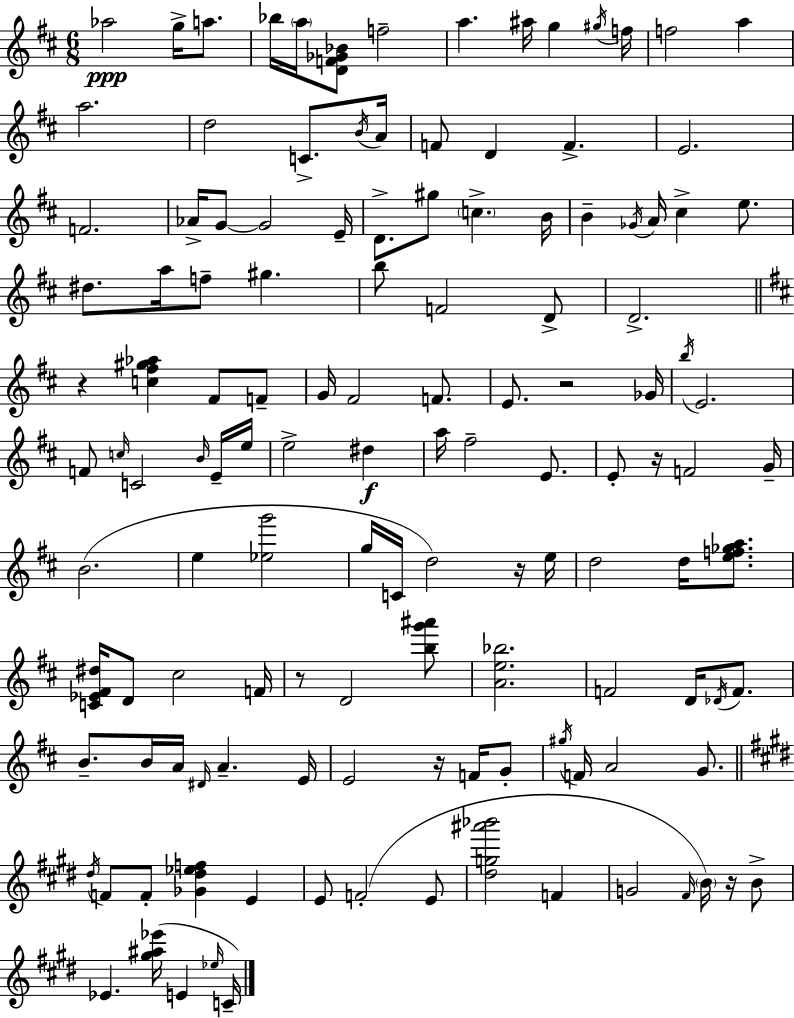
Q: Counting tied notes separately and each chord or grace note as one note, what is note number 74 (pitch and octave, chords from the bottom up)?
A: C4